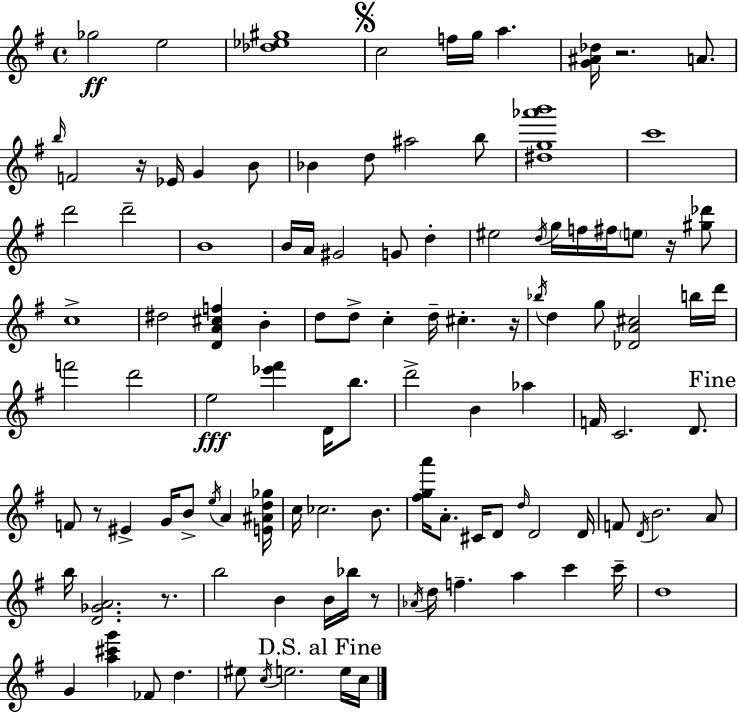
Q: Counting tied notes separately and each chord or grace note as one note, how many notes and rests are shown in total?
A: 112